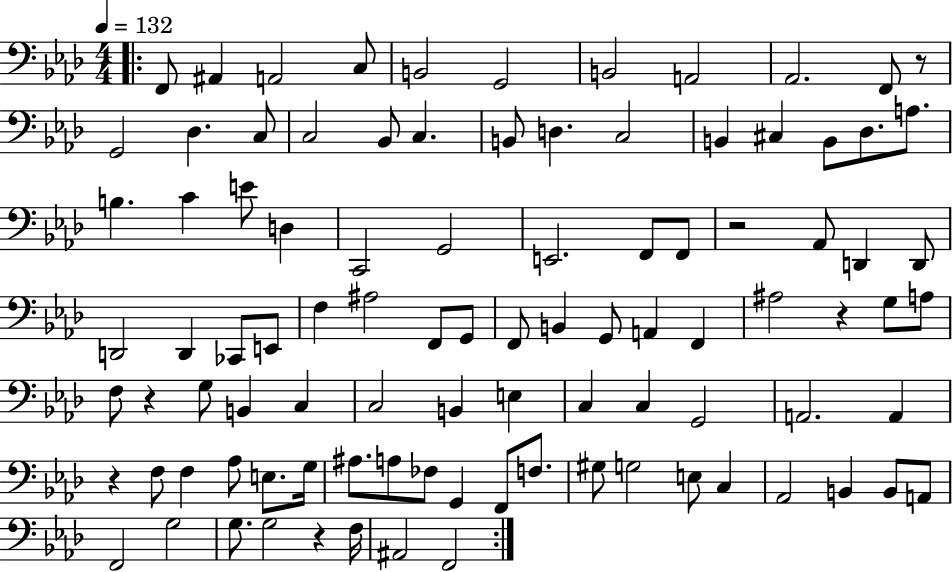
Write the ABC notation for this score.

X:1
T:
M:4/4
L:1/8
Q:1/4=132
K:Ab clef=bass
|: F,, ^A,,2 =A,,4 C, | =B,,4 G,,4 | =B,,4 =A,,4 | A,,6 F,, z |
G,,4 D,3 C, | C,4 B,, C,3 | =B,, =D,3 C,4 | =B,,2 ^C,2 =B,, D,3/2 =A,3/2 |
=B,3 C2 =E =D,2 | C,,4 G,,4 | =E,,6 F,, F,, | z4 A,, =D,,2 =D,, |
=D,,4 =D,,2 _C,, =E,, | F,2 ^A,4 F,, G,, | F,, =B,,2 G,, =A,,2 F,,2 | ^A,4 z2 G, =A, |
F, z2 G, =B,,2 C,2 | C,4 =B,,2 =E,2 | C,2 C,2 G,,4 | =A,,6 =A,,2 |
z2 F, F,2 A, =E,3/2 G,/2 | ^A,3/2 =A, _F, G,,2 =F,, =F,3/2 | ^G, =G,4 =E, C,2 | A,,4 =B,,2 =B,, =A,, |
F,,4 G,4 | G,3/2 G,4 z2 F,/2 | ^A,,4 F,,4 :|